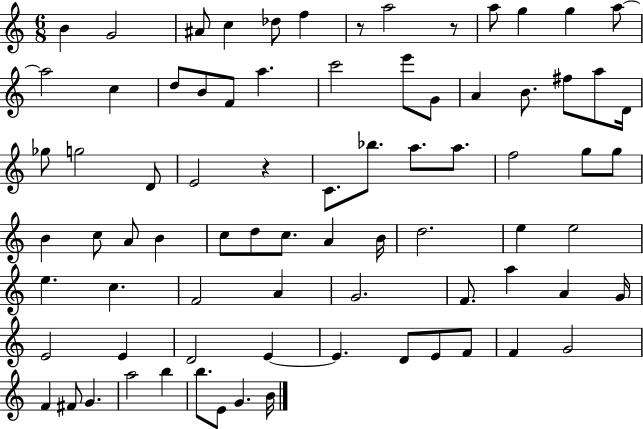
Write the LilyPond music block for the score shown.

{
  \clef treble
  \numericTimeSignature
  \time 6/8
  \key c \major
  b'4 g'2 | ais'8 c''4 des''8 f''4 | r8 a''2 r8 | a''8 g''4 g''4 a''8~ | \break a''2 c''4 | d''8 b'8 f'8 a''4. | c'''2 e'''8 g'8 | a'4 b'8. fis''8 a''8 d'16 | \break ges''8 g''2 d'8 | e'2 r4 | c'8. bes''8. a''8. a''8. | f''2 g''8 g''8 | \break b'4 c''8 a'8 b'4 | c''8 d''8 c''8. a'4 b'16 | d''2. | e''4 e''2 | \break e''4. c''4. | f'2 a'4 | g'2. | f'8. a''4 a'4 g'16 | \break e'2 e'4 | d'2 e'4~ | e'4. d'8 e'8 f'8 | f'4 g'2 | \break f'4 fis'8 g'4. | a''2 b''4 | b''8. e'8 g'4. b'16 | \bar "|."
}